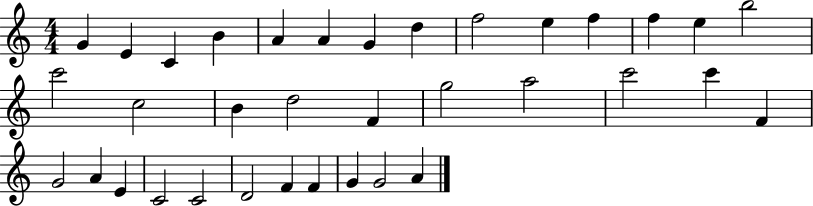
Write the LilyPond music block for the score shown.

{
  \clef treble
  \numericTimeSignature
  \time 4/4
  \key c \major
  g'4 e'4 c'4 b'4 | a'4 a'4 g'4 d''4 | f''2 e''4 f''4 | f''4 e''4 b''2 | \break c'''2 c''2 | b'4 d''2 f'4 | g''2 a''2 | c'''2 c'''4 f'4 | \break g'2 a'4 e'4 | c'2 c'2 | d'2 f'4 f'4 | g'4 g'2 a'4 | \break \bar "|."
}